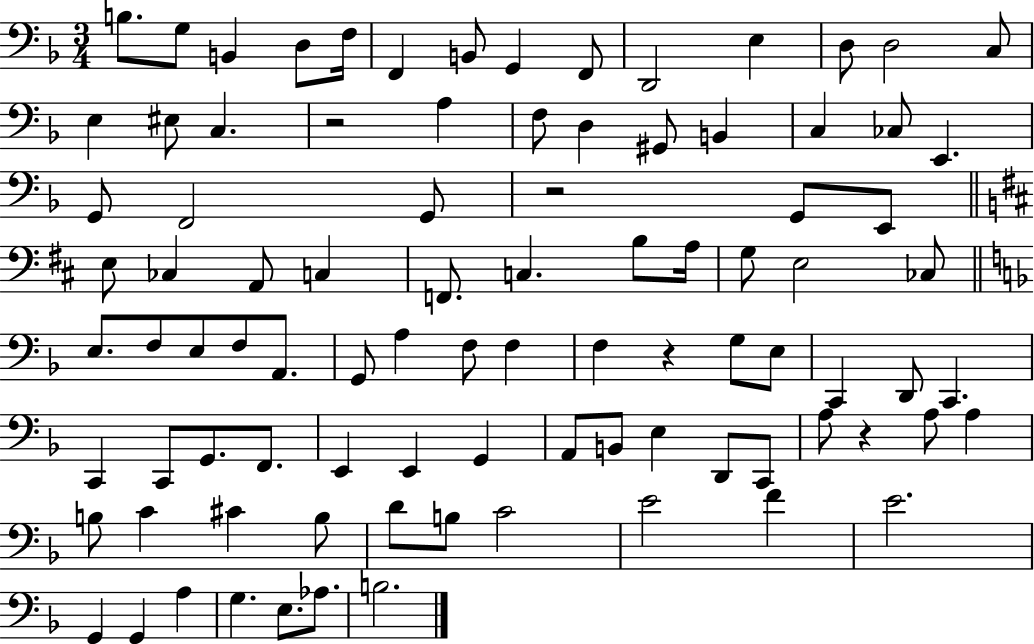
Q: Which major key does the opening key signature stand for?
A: F major